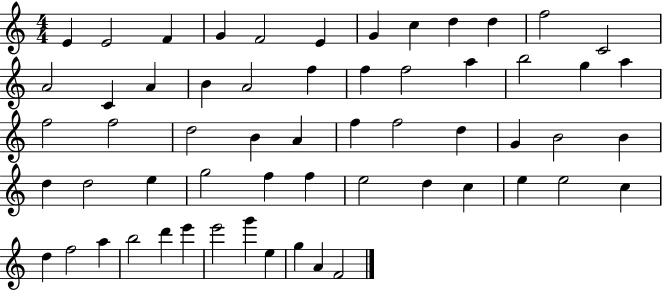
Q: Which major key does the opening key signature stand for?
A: C major